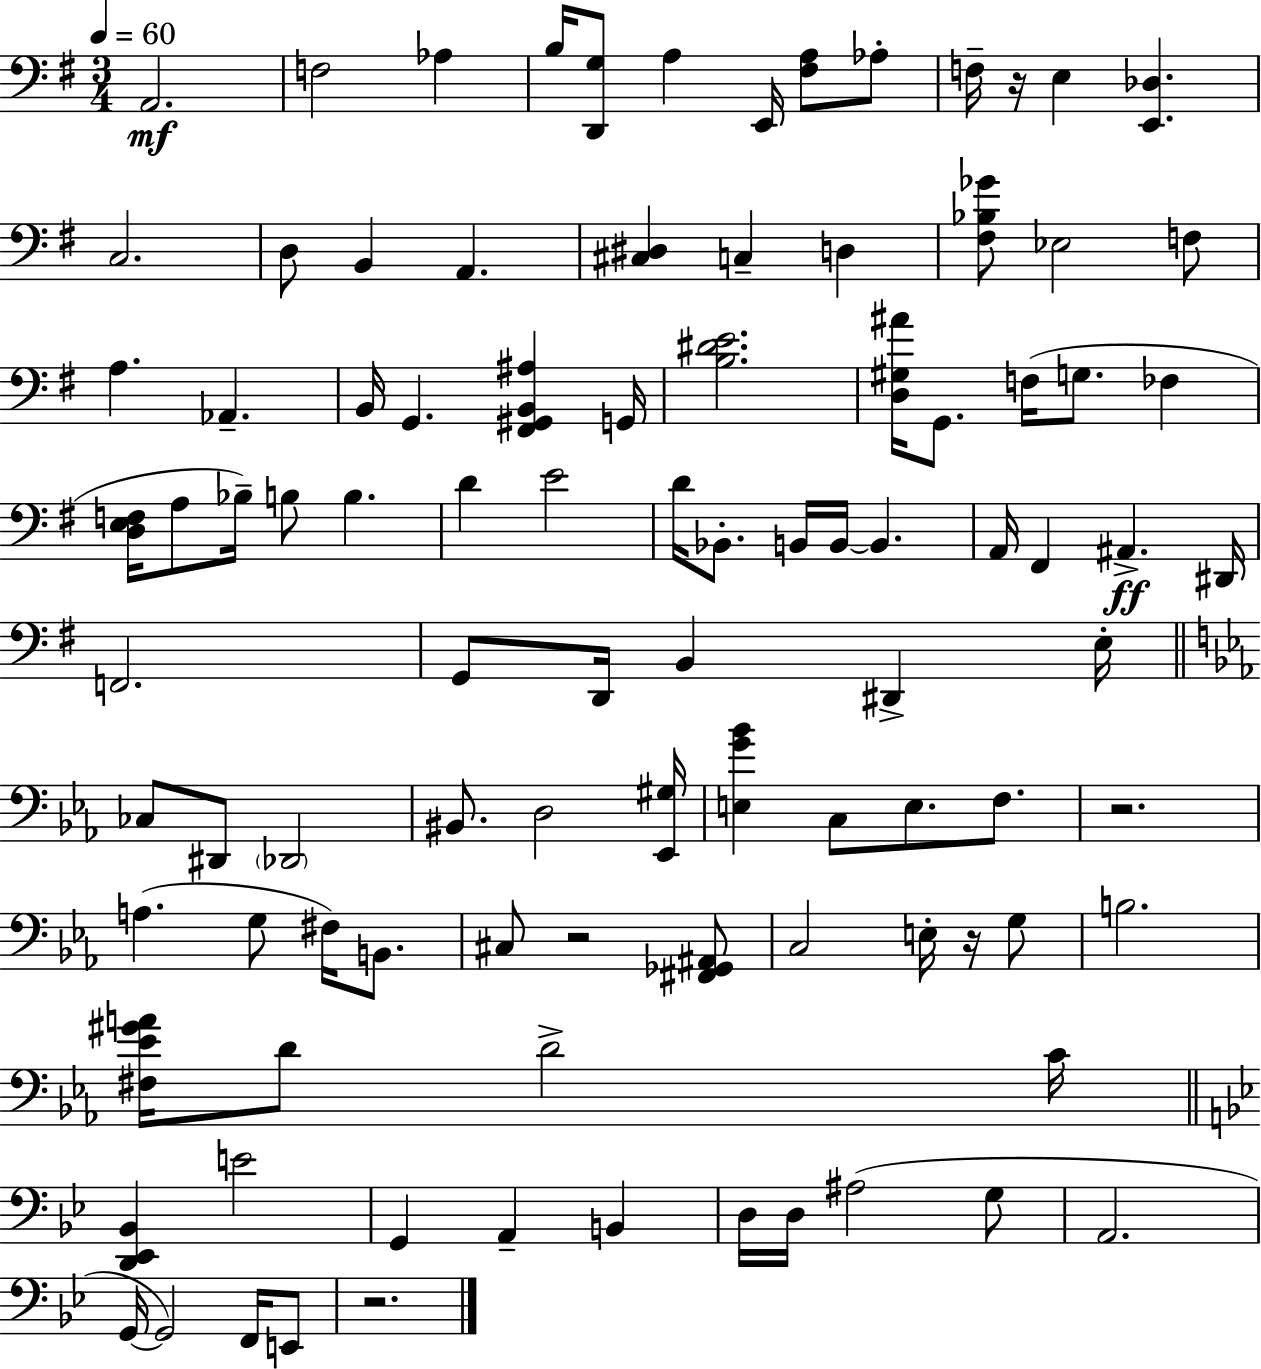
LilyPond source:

{
  \clef bass
  \numericTimeSignature
  \time 3/4
  \key g \major
  \tempo 4 = 60
  a,2.\mf | f2 aes4 | b16 <d, g>8 a4 e,16 <fis a>8 aes8-. | f16-- r16 e4 <e, des>4. | \break c2. | d8 b,4 a,4. | <cis dis>4 c4-- d4 | <fis bes ges'>8 ees2 f8 | \break a4. aes,4.-- | b,16 g,4. <fis, gis, b, ais>4 g,16 | <b dis' e'>2. | <d gis ais'>16 g,8. f16( g8. fes4 | \break <d e f>16 a8 bes16--) b8 b4. | d'4 e'2 | d'16 bes,8.-. b,16 b,16~ b,4. | a,16 fis,4 ais,4.->\ff dis,16 | \break f,2. | g,8 d,16 b,4 dis,4-> e16-. | \bar "||" \break \key c \minor ces8 dis,8 \parenthesize des,2 | bis,8. d2 <ees, gis>16 | <e g' bes'>4 c8 e8. f8. | r2. | \break a4.( g8 fis16) b,8. | cis8 r2 <fis, ges, ais,>8 | c2 e16-. r16 g8 | b2. | \break <fis ees' gis' a'>16 d'8 d'2-> c'16 | \bar "||" \break \key bes \major <d, ees, bes,>4 e'2 | g,4 a,4-- b,4 | d16 d16 ais2( g8 | a,2. | \break g,16~ g,2) f,16 e,8 | r2. | \bar "|."
}